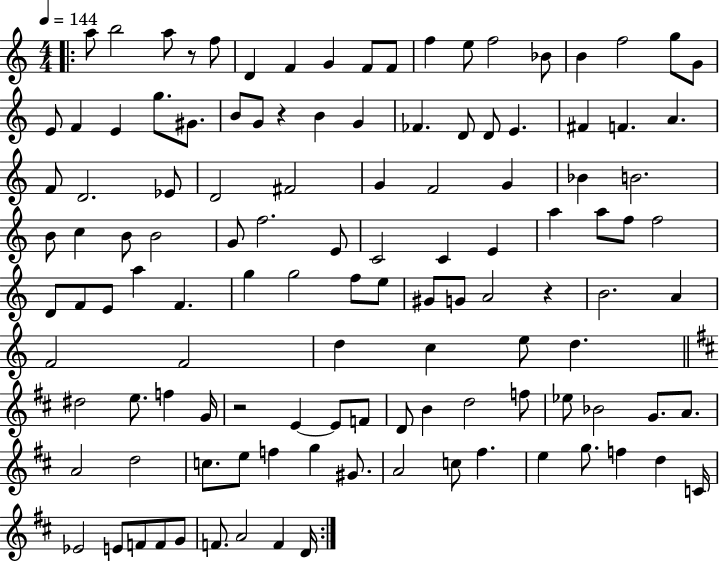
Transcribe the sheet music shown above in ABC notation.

X:1
T:
M:4/4
L:1/8
Q:1/4=144
K:C
|: a b4 a z f | D2 F2 G2 F F | f2 e f4 _B | B2 f4 g G |
E F2 E2 g3/2 ^G3/2 | B G z2 B2 G2 | _F3 D D E3 | ^F2 =F3 A3 |
F D6 _E | D4 ^F4 | G2 F4 G2 | _B2 =B6 |
B c2 B B4 | G f6 E | C4 C2 E2 | a2 a f f4 |
D F E a2 F3 | g2 g4 f e | ^G =G A4 z2 | B6 A2 |
F4 F4 | d2 c2 e d3 ||
K:Bm
^d4 e3/2 =f2 G/2 | z4 E2- E =F | D B2 d4 =f | _e _B4 G3/2 A3/2 |
A4 d4 | =c3/2 e =f2 g2 ^G3/2 | A4 =c f3 | e2 g3/2 =f2 d2 =C/2 |
_E4 =E =F =F G | =F3/2 A4 =F2 D/2 :|